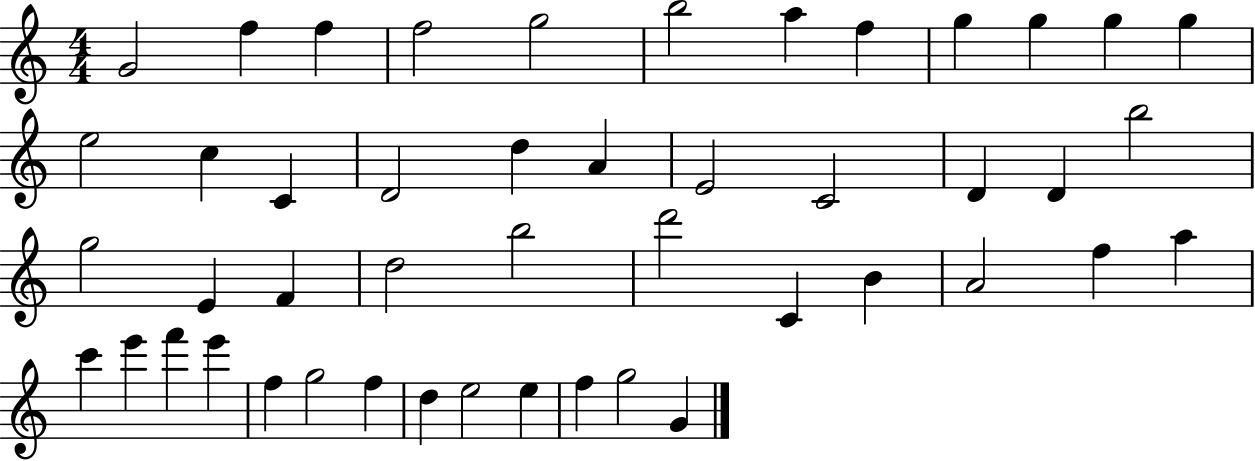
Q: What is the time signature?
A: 4/4